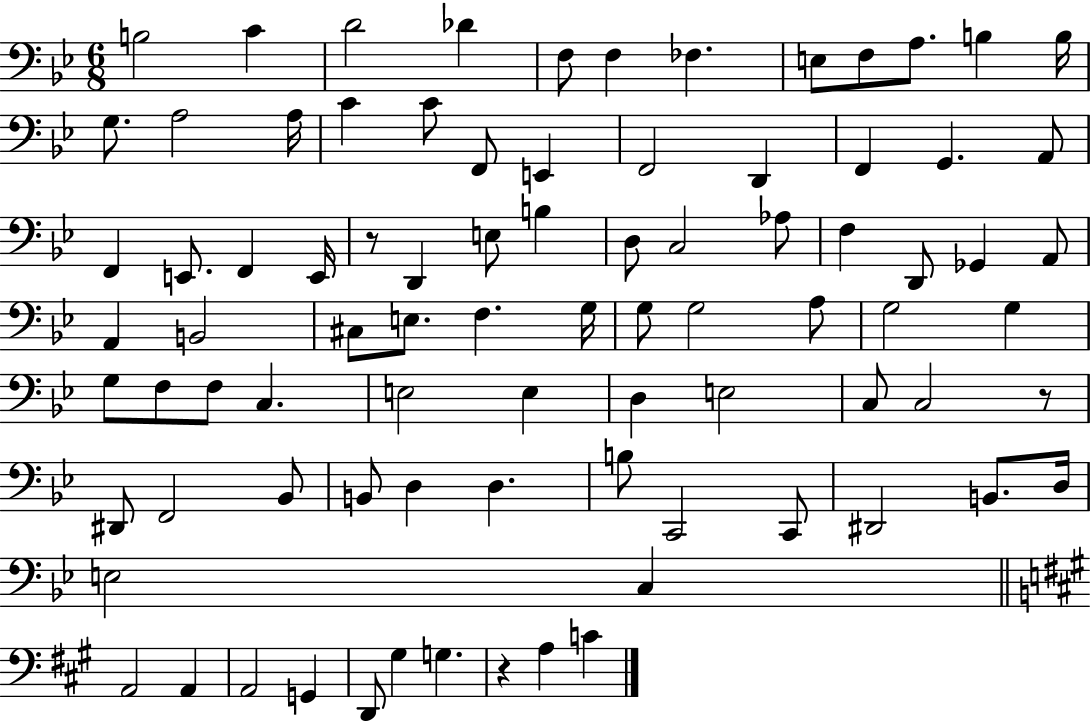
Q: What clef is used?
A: bass